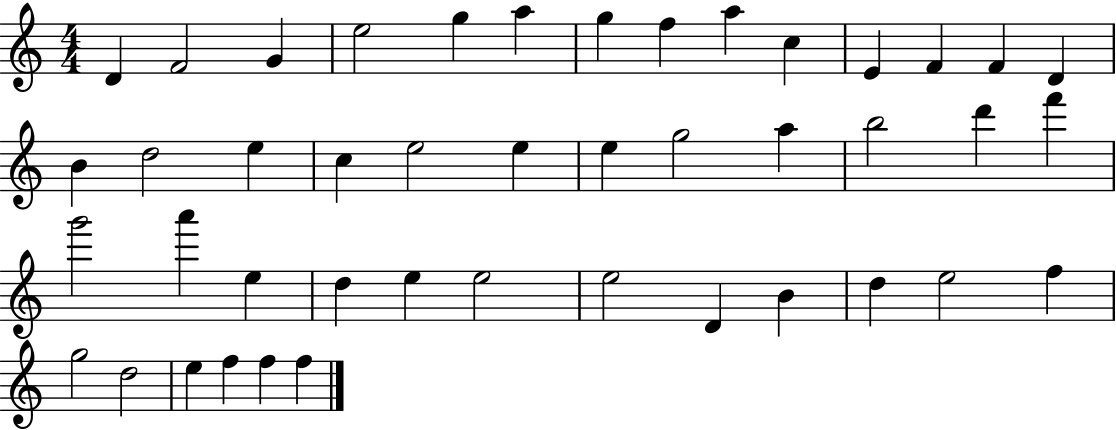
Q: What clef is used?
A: treble